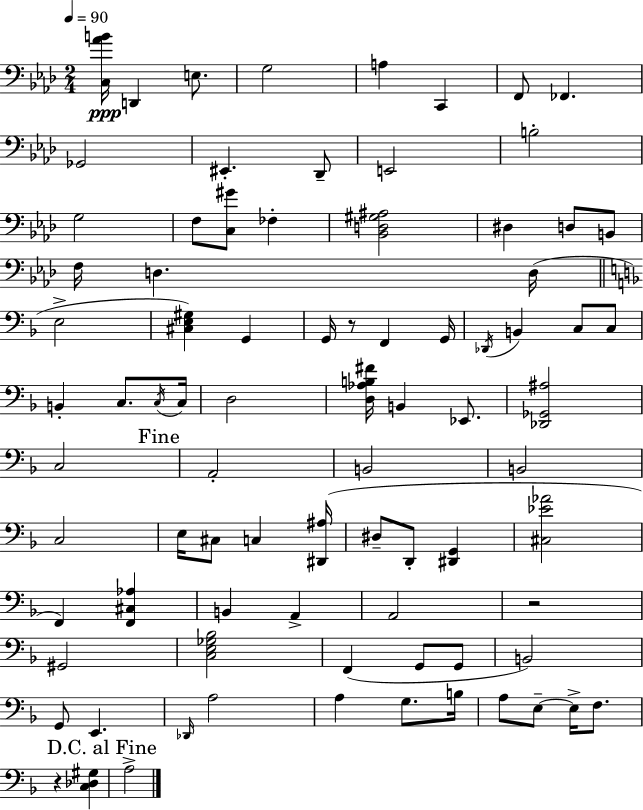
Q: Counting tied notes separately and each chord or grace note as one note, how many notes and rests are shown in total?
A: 83